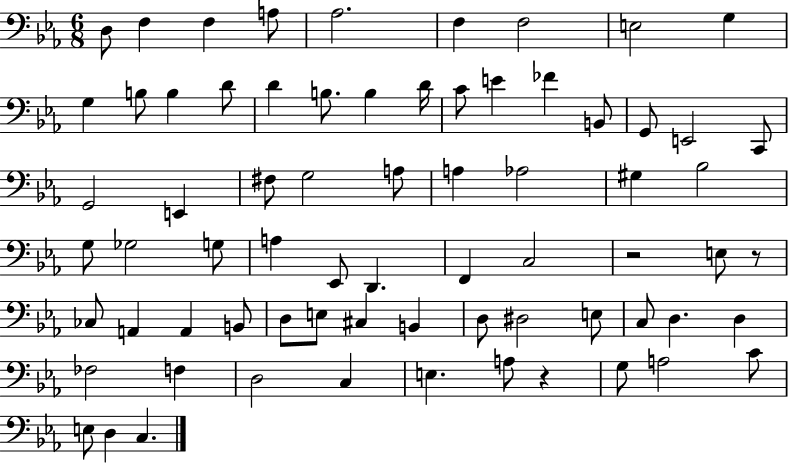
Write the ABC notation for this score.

X:1
T:
M:6/8
L:1/8
K:Eb clef=bass
D, F,2 F,2 =A, | A,6 | F,2 F,4 | =E,4 G,2 |
G,2 =B, =B,2 D | D2 =B,3/2 =B,2 D/2 | C =E2 _F2 =B,, | G,, =E,,4 C,, |
G,,4 =E,,2 | ^F, G,4 =A, | =A,2 _A,4 | ^G,2 B,4 |
G, _G,4 =G, | =A,2 E,, D,,3 | F,,2 C,4 | z4 =E, z |
_C, =A,,2 =A,,2 =B,, | D, =E, ^C,2 =B,,2 | D, ^D,4 =E, | C, D,3 D,2 |
_F,4 =F,2 | D,4 C,2 | =E,3 =A, z2 | G, =A,4 C |
=E, D,2 C,3 |]